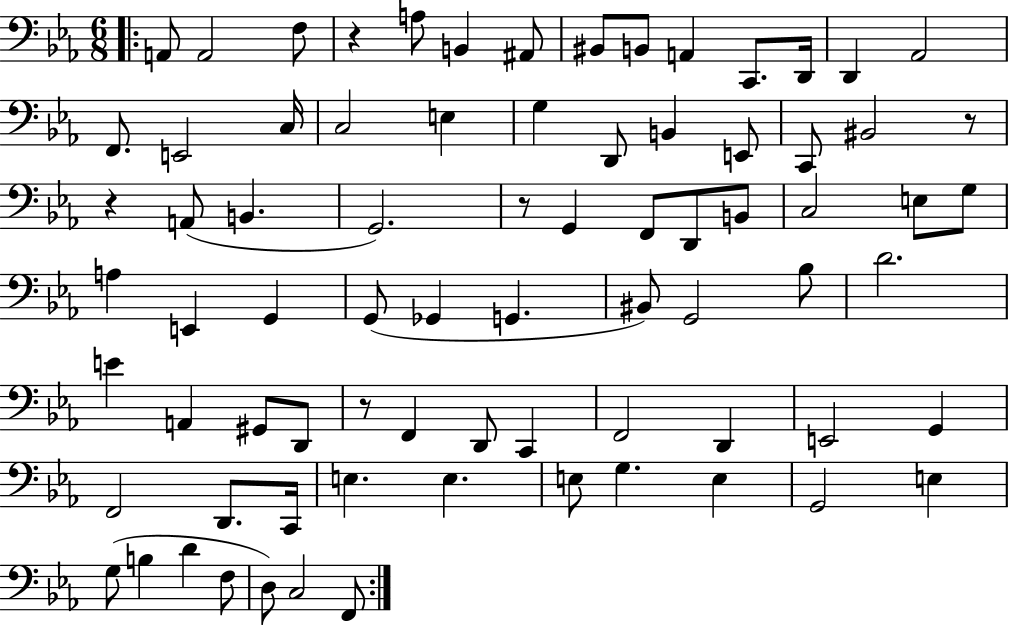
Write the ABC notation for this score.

X:1
T:
M:6/8
L:1/8
K:Eb clef=bass
|: =A,, =A,,4 F, | z2 =A, =B,,2 ^A,, | ^B,, =B,, =A,,2 C,,3/2 D,,/2 | D,,2 A,,4 |
F,,3/2 =E,,4 C,/2 | C,4 =E,2 | G,2 D,, =B,,2 =E,, | C,, ^B,,4 z |
z2 (=A,, =B,,3 | G,,6) | z G,,2 F,, D,, =B,, | C,4 =E, G, |
=A,2 =E,,2 G,,2 | (G,, _G,,2 =G,,3 | ^B,,) G,,4 _B, | D6 |
=E2 =A,,2 ^G,, D,, | z F,,2 D,, C,,2 | F,,4 D,,2 | =E,,4 G,,2 |
F,,4 D,,3/2 C,,/2 | =E,3 =E,3 | =E, G,3 =E,2 | G,,4 =E,2 |
(G, =B,2 D2 F, | D,) C,4 F,, :|